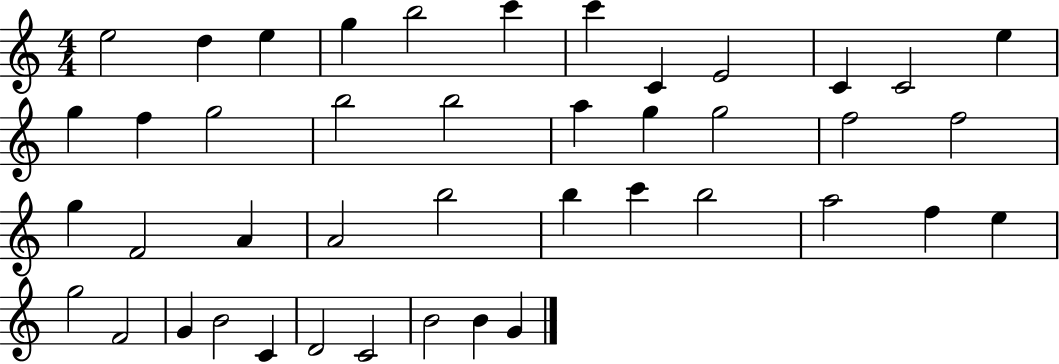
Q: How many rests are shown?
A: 0